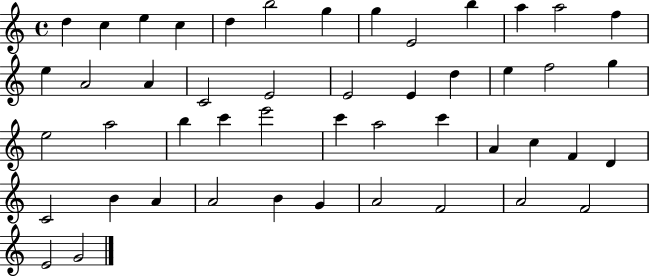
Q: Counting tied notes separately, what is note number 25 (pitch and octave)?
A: E5